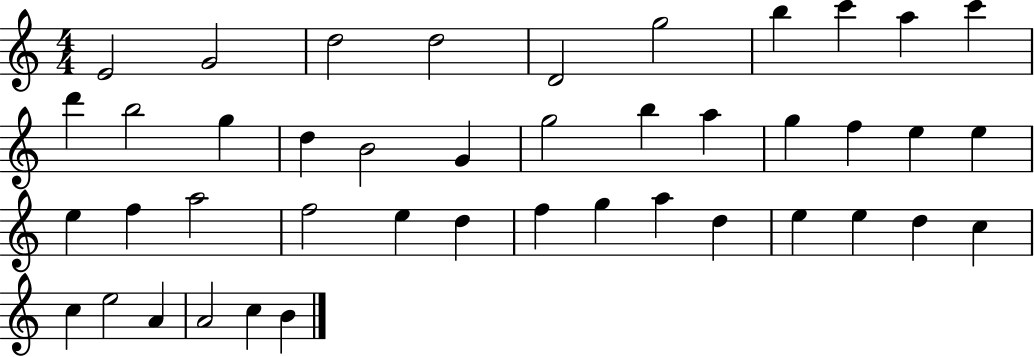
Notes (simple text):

E4/h G4/h D5/h D5/h D4/h G5/h B5/q C6/q A5/q C6/q D6/q B5/h G5/q D5/q B4/h G4/q G5/h B5/q A5/q G5/q F5/q E5/q E5/q E5/q F5/q A5/h F5/h E5/q D5/q F5/q G5/q A5/q D5/q E5/q E5/q D5/q C5/q C5/q E5/h A4/q A4/h C5/q B4/q